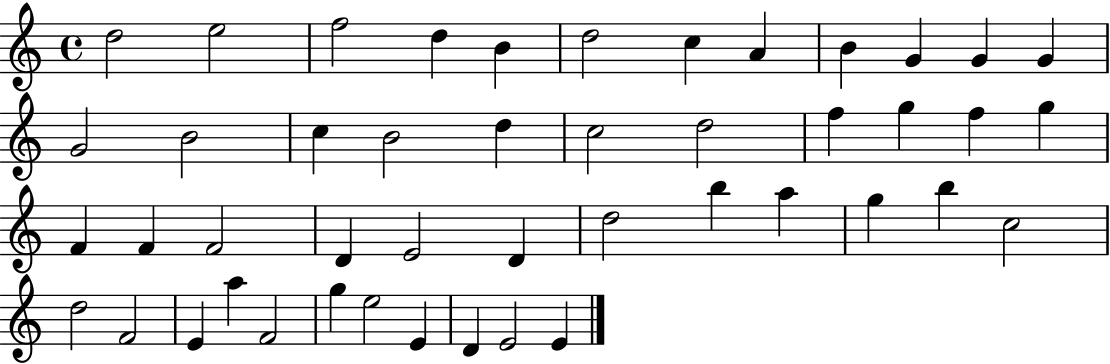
X:1
T:
M:C
L:1/8
K:C
d4 e4 | f4 d2 B2 | d4 c2 A2 | B2 G2 G2 G2 |
G4 B4 | c2 B4 d2 | c4 d4 | f2 g2 f2 g2 |
F2 F2 F4 | D2 E4 D2 | d4 b2 a2 | g2 b2 c4 |
d4 F4 | E2 a2 F4 | g2 e4 E2 | D2 E4 E2 |]